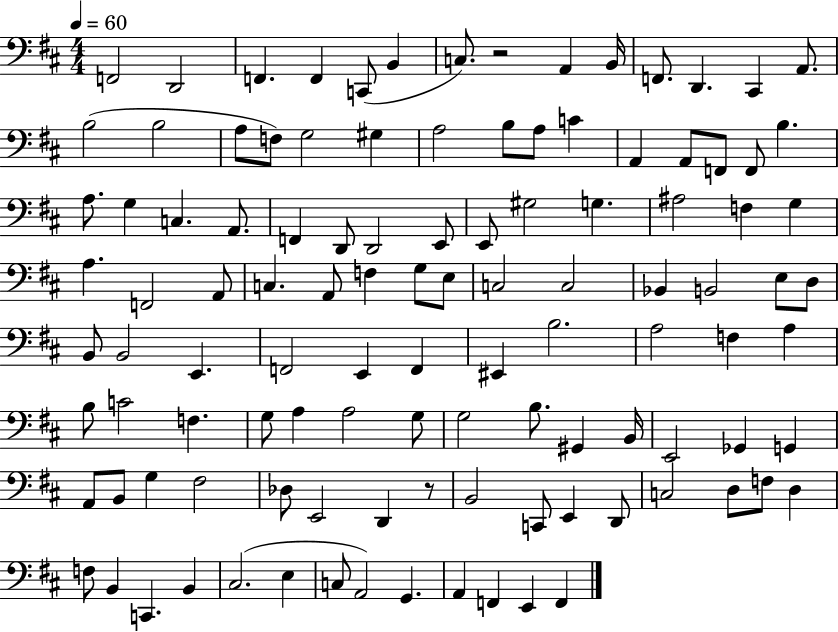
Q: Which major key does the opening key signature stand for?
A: D major